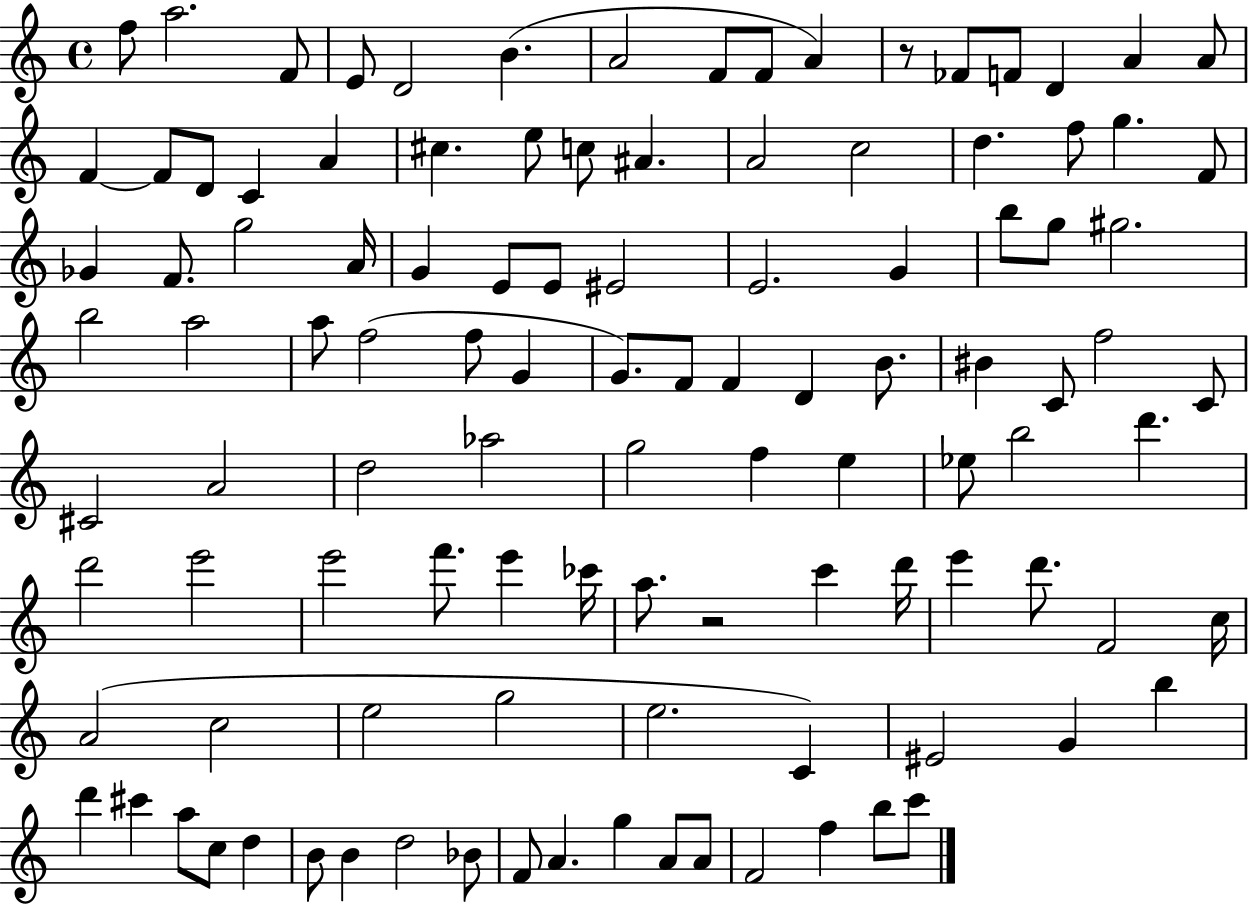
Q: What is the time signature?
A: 4/4